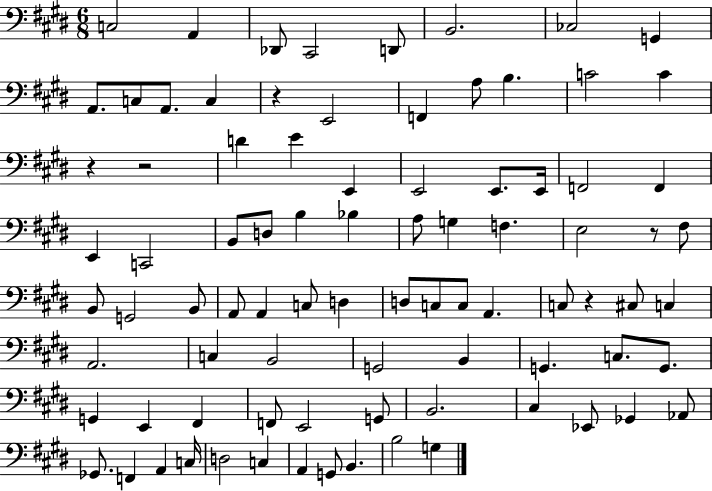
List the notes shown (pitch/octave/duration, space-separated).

C3/h A2/q Db2/e C#2/h D2/e B2/h. Cb3/h G2/q A2/e. C3/e A2/e. C3/q R/q E2/h F2/q A3/e B3/q. C4/h C4/q R/q R/h D4/q E4/q E2/q E2/h E2/e. E2/s F2/h F2/q E2/q C2/h B2/e D3/e B3/q Bb3/q A3/e G3/q F3/q. E3/h R/e F#3/e B2/e G2/h B2/e A2/e A2/q C3/e D3/q D3/e C3/e C3/e A2/q. C3/e R/q C#3/e C3/q A2/h. C3/q B2/h G2/h B2/q G2/q. C3/e. G2/e. G2/q E2/q F#2/q F2/e E2/h G2/e B2/h. C#3/q Eb2/e Gb2/q Ab2/e Gb2/e. F2/q A2/q C3/s D3/h C3/q A2/q G2/e B2/q. B3/h G3/q